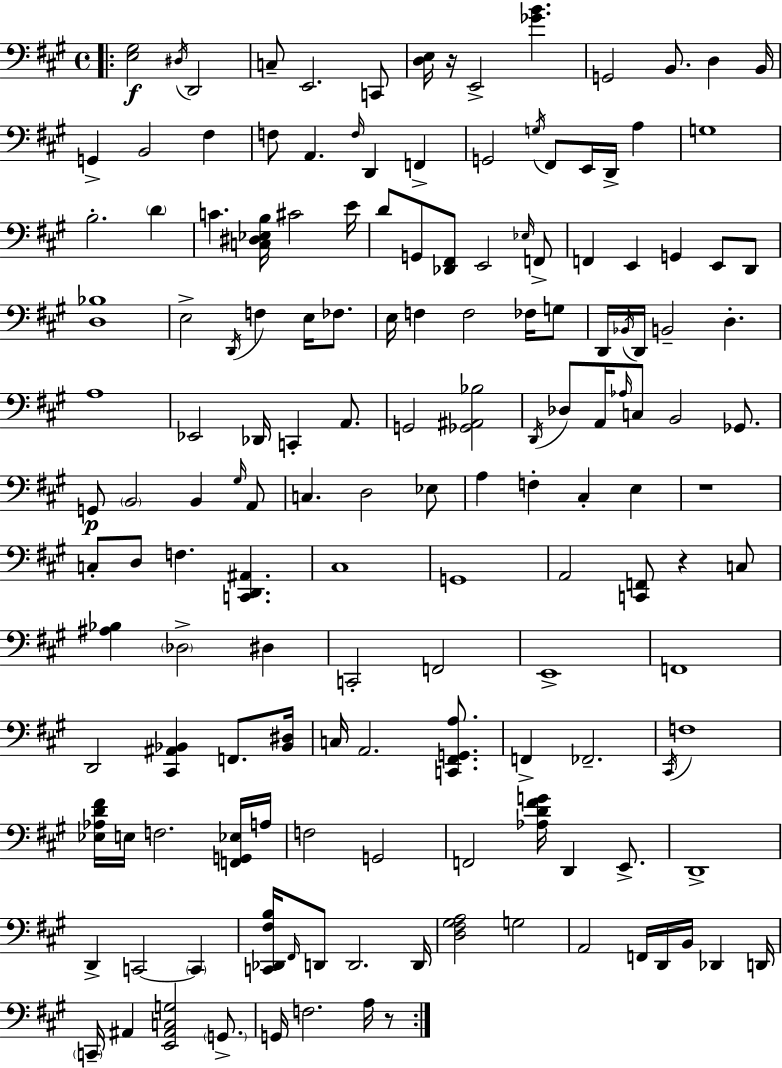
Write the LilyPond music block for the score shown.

{
  \clef bass
  \time 4/4
  \defaultTimeSignature
  \key a \major
  \repeat volta 2 { \bar ".|:" <e gis>2\f \acciaccatura { dis16 } d,2 | c8-- e,2. c,8 | <d e>16 r16 e,2-> <ges' b'>4. | g,2 b,8. d4 b,16 | \break g,4-> b,2 fis4 | f8 a,4. \grace { f16 } d,4 f,4-> | g,2 \acciaccatura { g16 } fis,8 e,16 d,16-> a4 | g1 | \break b2.-. \parenthesize d'4 | c'4. <c dis ees b>16 cis'2 e'16 | d'8 g,8 <des, fis,>8 e,2 \grace { ees16 } f,8-> | f,4 e,4 g,4 e,8 d,8 | \break <d bes>1 | e2-> \acciaccatura { d,16 } f4 e16 fes8. | e16 f4 f2 fes16 g8 | d,16 \acciaccatura { bes,16 } d,16 b,2-- d4.-. | \break a1 | ees,2 des,16 c,4-. a,8. | g,2 <ges, ais, bes>2 | \acciaccatura { d,16 } des8 a,16 \grace { aes16 } c8 b,2 ges,8. | \break g,8\p \parenthesize b,2 b,4 \grace { gis16 } a,8 | c4. d2 ees8 | a4 f4-. cis4-. e4 | r1 | \break c8-. d8 f4. <c, d, ais,>4. | cis1 | g,1 | a,2 <c, f,>8 r4 c8 | \break <ais bes>4 \parenthesize des2-> dis4 | c,2-. f,2 | e,1-> | f,1 | \break d,2 <cis, ais, bes,>4 f,8. <bes, dis>16 | c16 a,2. <c, fis, g, a>8. | f,4-> fes,2.-- | \acciaccatura { cis,16 } f1 | \break <ees aes d' fis'>16 e16 f2. <f, g, ees>16 a16 | f2 g,2 | f,2 <aes d' fis' g'>16 d,4 e,8.-> | d,1-> | \break d,4-> c,2~ \parenthesize c,4 | <c, des, fis b>16 \grace { fis,16 } d,8 d,2. d,16 | <d fis gis a>2 g2 | a,2 f,16 d,16 b,16 des,4 d,16 | \break \parenthesize c,16-- ais,4 <e, ais, c g>2 \parenthesize g,8.-> | g,16 f2. a16 r8 | }
}